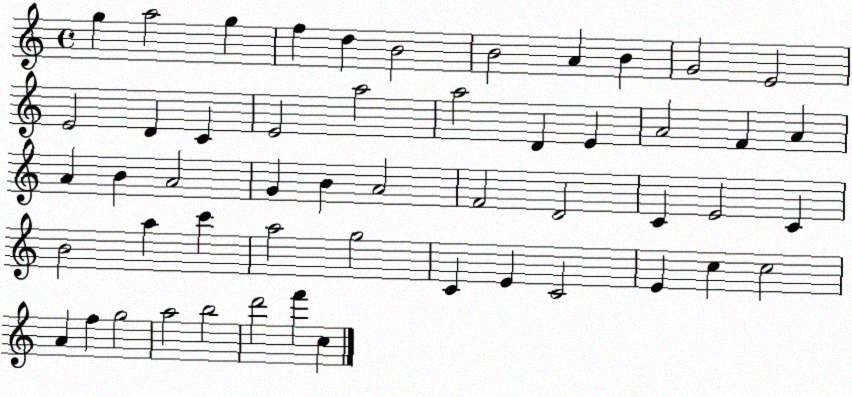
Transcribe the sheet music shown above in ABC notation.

X:1
T:
M:C
L:1/8
K:C
g2 a4 g2 | f2 d2 B4 | B4 A2 B2 | G4 E4 |
E4 D2 C2 | E4 a4 | a4 D2 E2 | A4 F2 A2 |
A2 B2 A4 | G2 B2 A4 | F4 D4 | C2 E4 C2 |
B4 a2 c'2 | a4 g4 | C2 E2 C4 | E2 c2 c4 |
A2 f2 g4 | a4 b4 | d'4 f'2 c2 |]